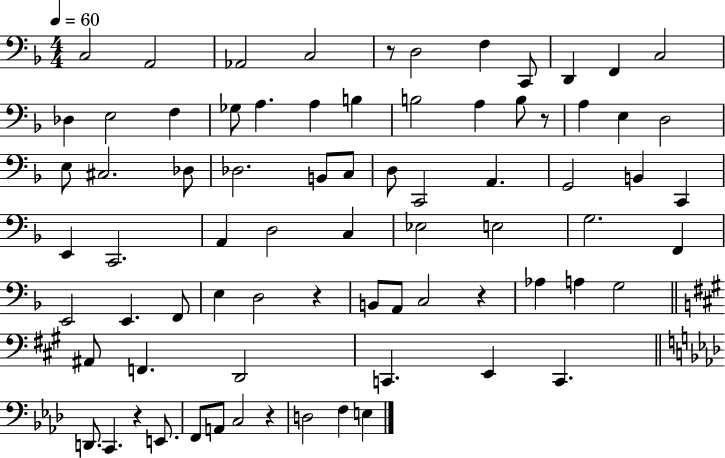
{
  \clef bass
  \numericTimeSignature
  \time 4/4
  \key f \major
  \tempo 4 = 60
  c2 a,2 | aes,2 c2 | r8 d2 f4 c,8 | d,4 f,4 c2 | \break des4 e2 f4 | ges8 a4. a4 b4 | b2 a4 b8 r8 | a4 e4 d2 | \break e8 cis2. des8 | des2. b,8 c8 | d8 c,2 a,4. | g,2 b,4 c,4 | \break e,4 c,2. | a,4 d2 c4 | ees2 e2 | g2. f,4 | \break e,2 e,4. f,8 | e4 d2 r4 | b,8 a,8 c2 r4 | aes4 a4 g2 | \break \bar "||" \break \key a \major ais,8 f,4. d,2 | c,4. e,4 c,4. | \bar "||" \break \key f \minor d,8. c,4. r4 e,8. | f,8 a,8 c2 r4 | d2 f4 e4 | \bar "|."
}